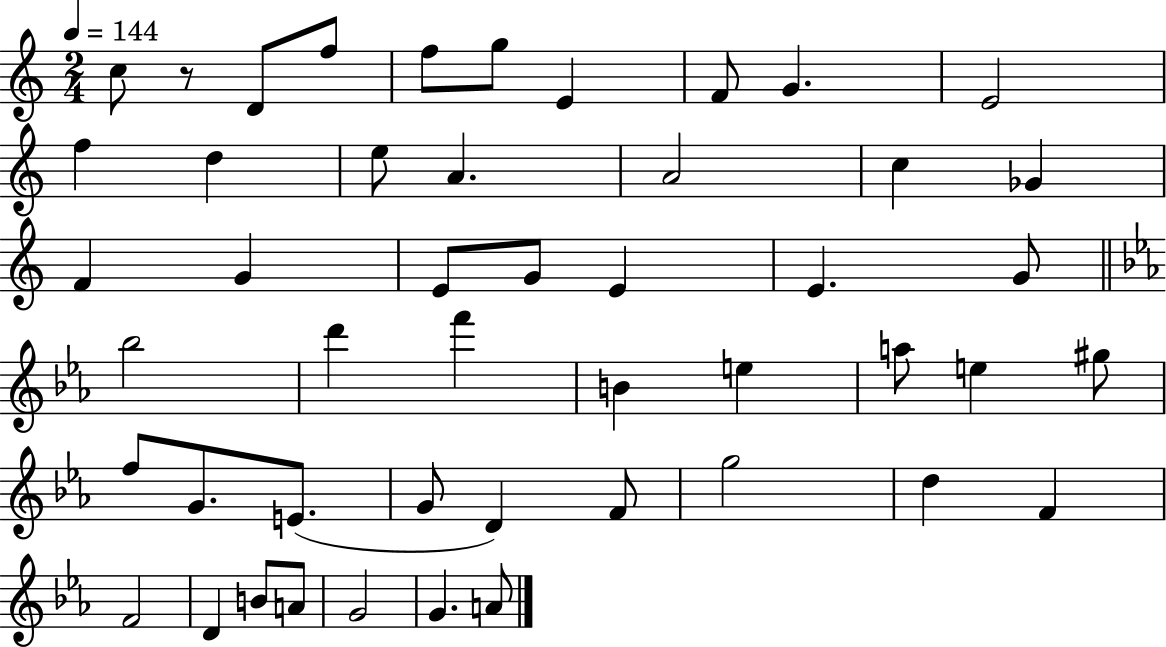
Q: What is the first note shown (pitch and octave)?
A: C5